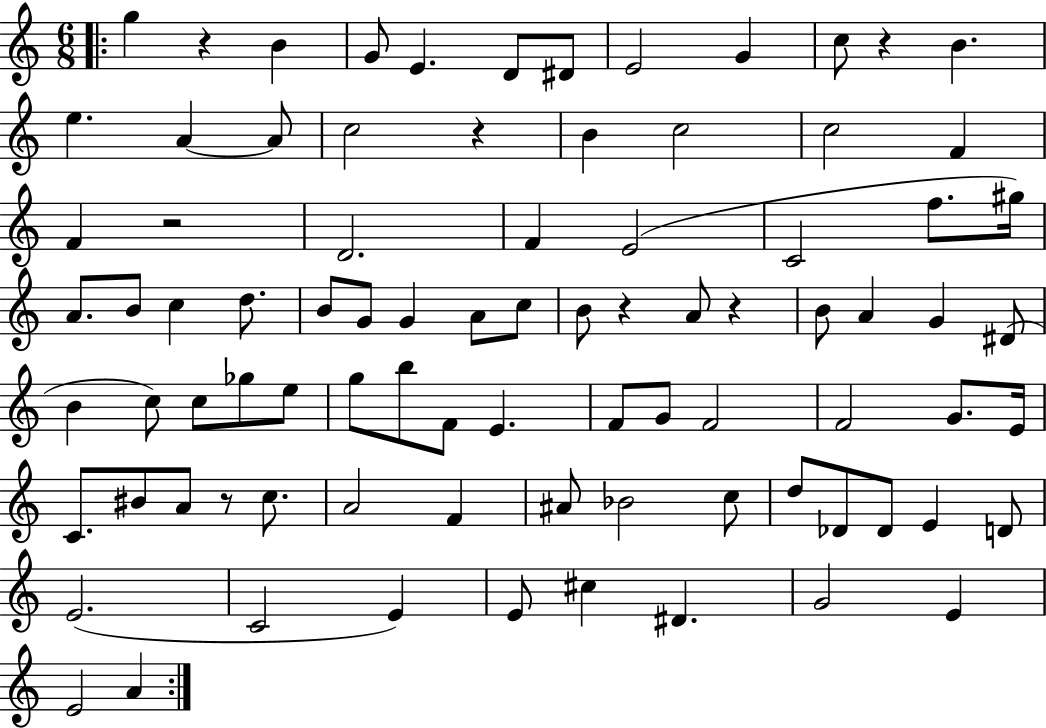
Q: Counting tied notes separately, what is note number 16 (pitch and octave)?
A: C5